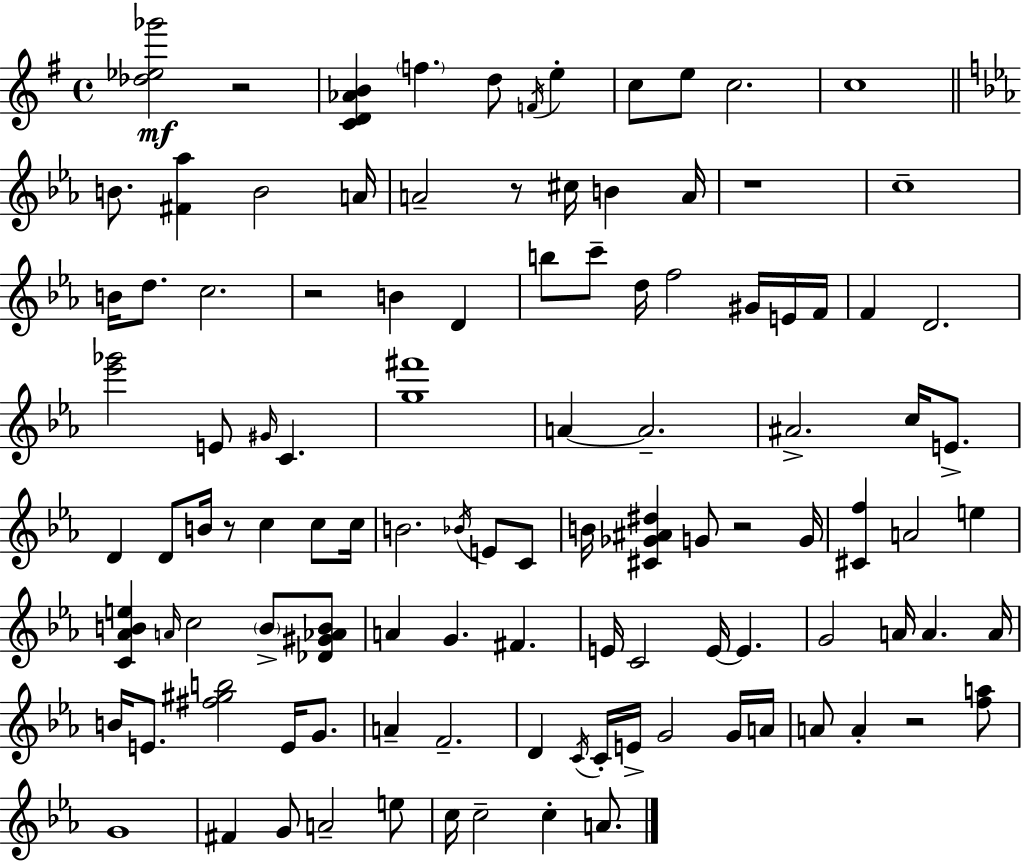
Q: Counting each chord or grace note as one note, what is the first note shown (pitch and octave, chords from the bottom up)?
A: [Db5,Eb5,Gb6]